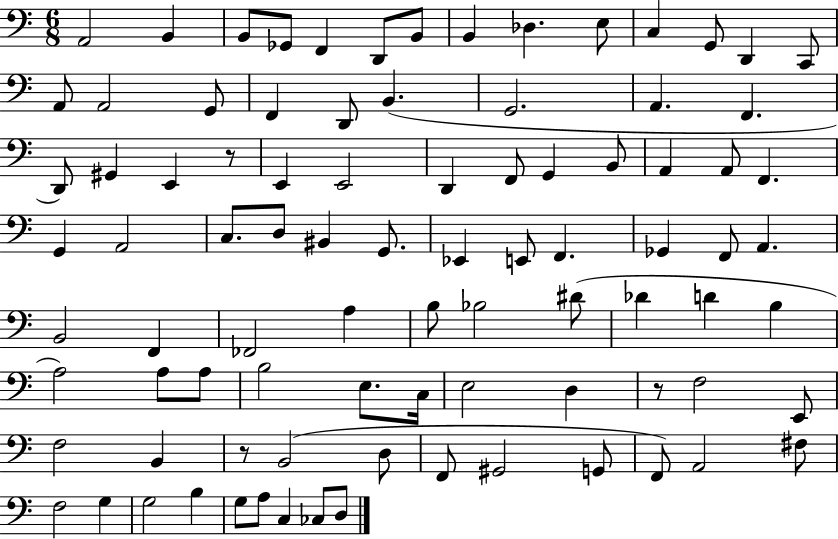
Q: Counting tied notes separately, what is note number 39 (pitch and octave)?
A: D3